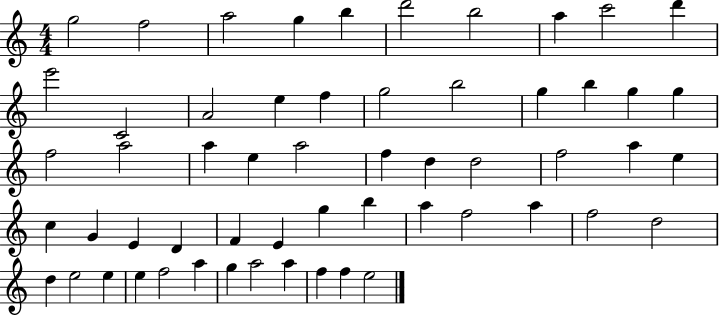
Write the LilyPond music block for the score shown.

{
  \clef treble
  \numericTimeSignature
  \time 4/4
  \key c \major
  g''2 f''2 | a''2 g''4 b''4 | d'''2 b''2 | a''4 c'''2 d'''4 | \break e'''2 c'2 | a'2 e''4 f''4 | g''2 b''2 | g''4 b''4 g''4 g''4 | \break f''2 a''2 | a''4 e''4 a''2 | f''4 d''4 d''2 | f''2 a''4 e''4 | \break c''4 g'4 e'4 d'4 | f'4 e'4 g''4 b''4 | a''4 f''2 a''4 | f''2 d''2 | \break d''4 e''2 e''4 | e''4 f''2 a''4 | g''4 a''2 a''4 | f''4 f''4 e''2 | \break \bar "|."
}